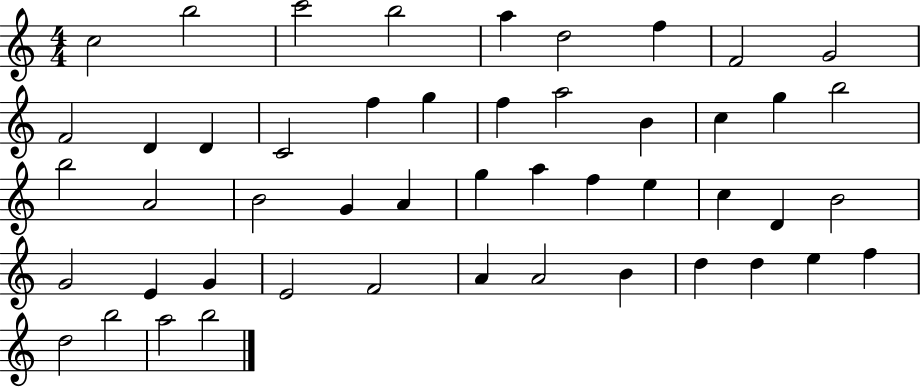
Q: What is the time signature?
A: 4/4